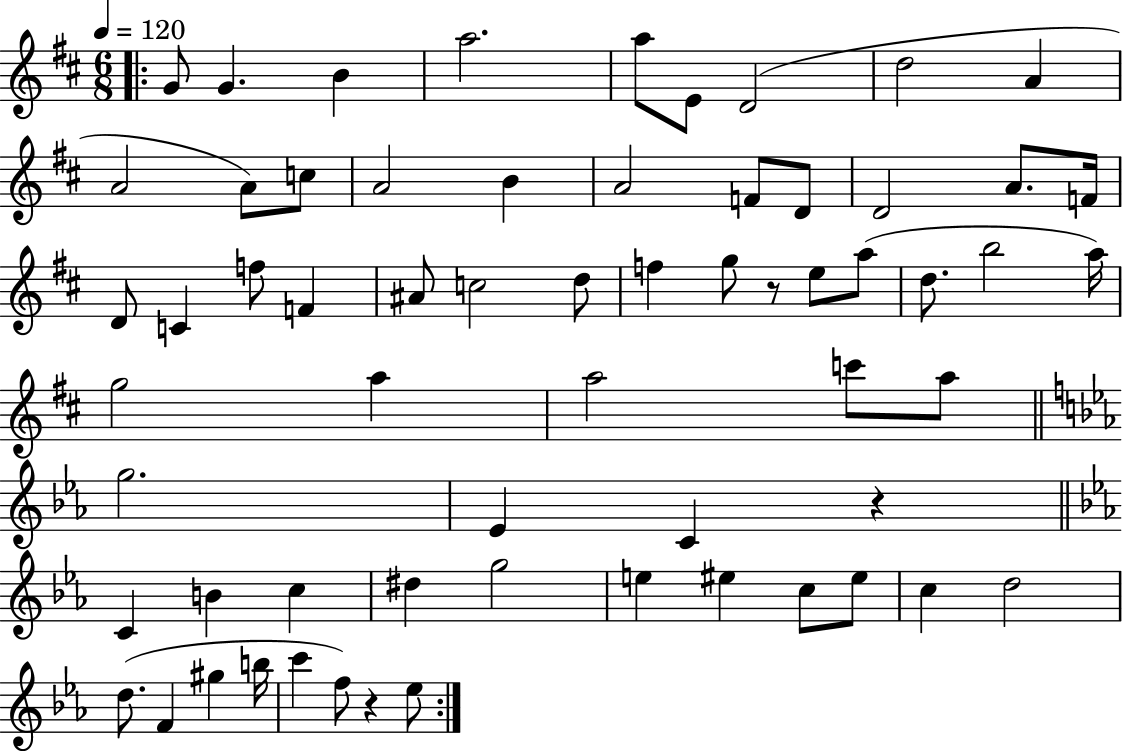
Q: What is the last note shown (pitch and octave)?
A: Eb5